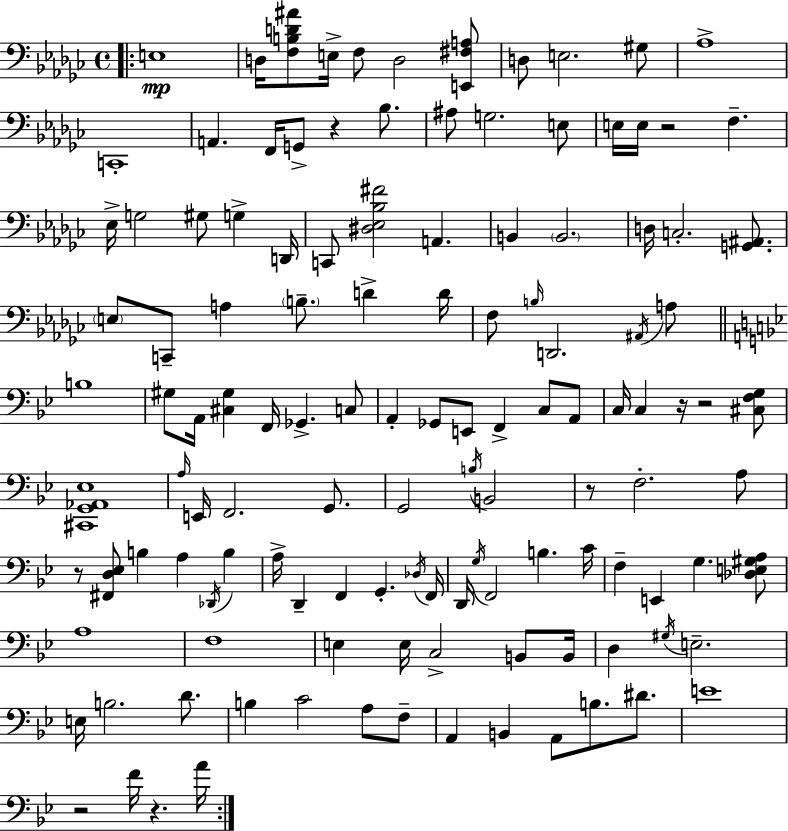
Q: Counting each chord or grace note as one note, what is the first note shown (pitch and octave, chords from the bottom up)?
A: E3